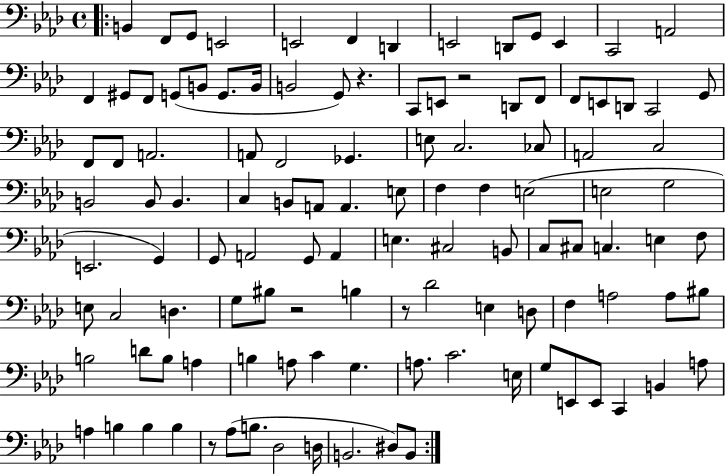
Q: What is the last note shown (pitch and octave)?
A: B2